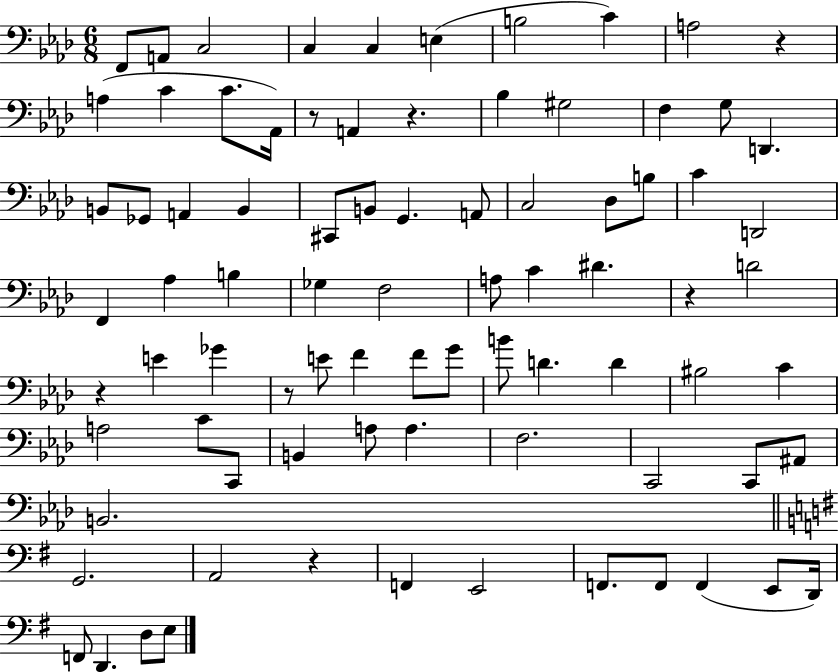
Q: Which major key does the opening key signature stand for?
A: Ab major